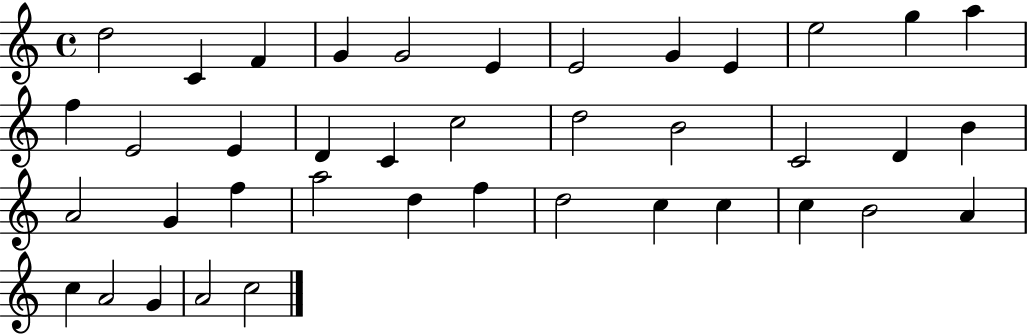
D5/h C4/q F4/q G4/q G4/h E4/q E4/h G4/q E4/q E5/h G5/q A5/q F5/q E4/h E4/q D4/q C4/q C5/h D5/h B4/h C4/h D4/q B4/q A4/h G4/q F5/q A5/h D5/q F5/q D5/h C5/q C5/q C5/q B4/h A4/q C5/q A4/h G4/q A4/h C5/h